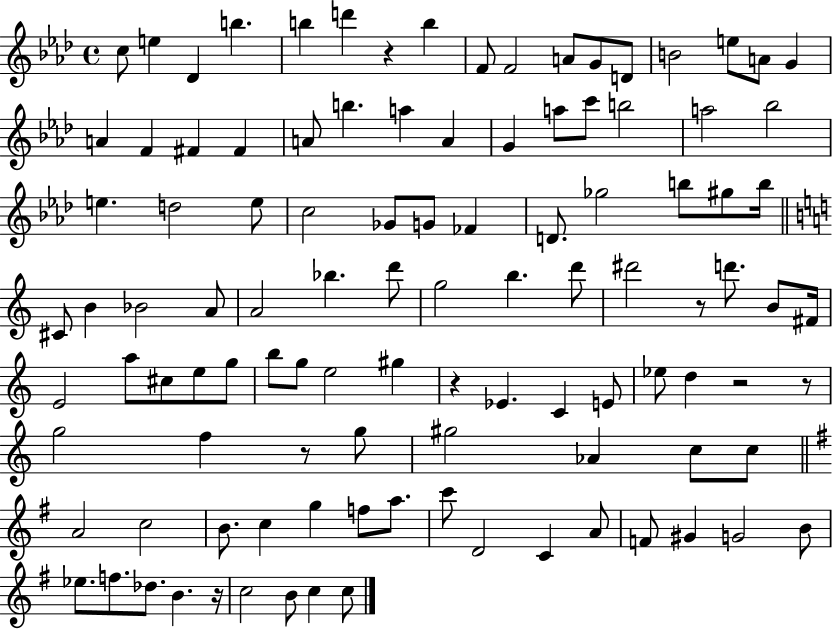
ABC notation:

X:1
T:
M:C
L:1/8
K:Ab
c =e2 D2 =b3 | =b2 =d'2 z2 =b2 | F F4 =A G =D | =B4 =e =A G2 |
=A2 F2 ^F2 ^F2 | =A =b3 =a2 =A2 | G2 =a c' =b4 | =a4 b4 |
=e3 =d4 =e | c4 _G =G _F2 | =D3/2 _g4 =b ^g =b/2 ||
K:C
^C B2 _B4 A | A4 _b3 d' | g4 b3 d' | ^d'4 z =d'3/2 B ^F/2 |
E4 a ^c e g | b g e4 ^g2 | z2 _E3 C2 =E | _e d2 z4 z |
g4 f2 z g | ^g4 _A2 c c ||
K:G
A4 c4 | B3/2 c2 g2 =f a3/2 | c' D4 C2 A | =F ^G2 =G4 B |
_e3/2 =f3/2 _d3/2 B3 z/2 | c4 B c2 c |]